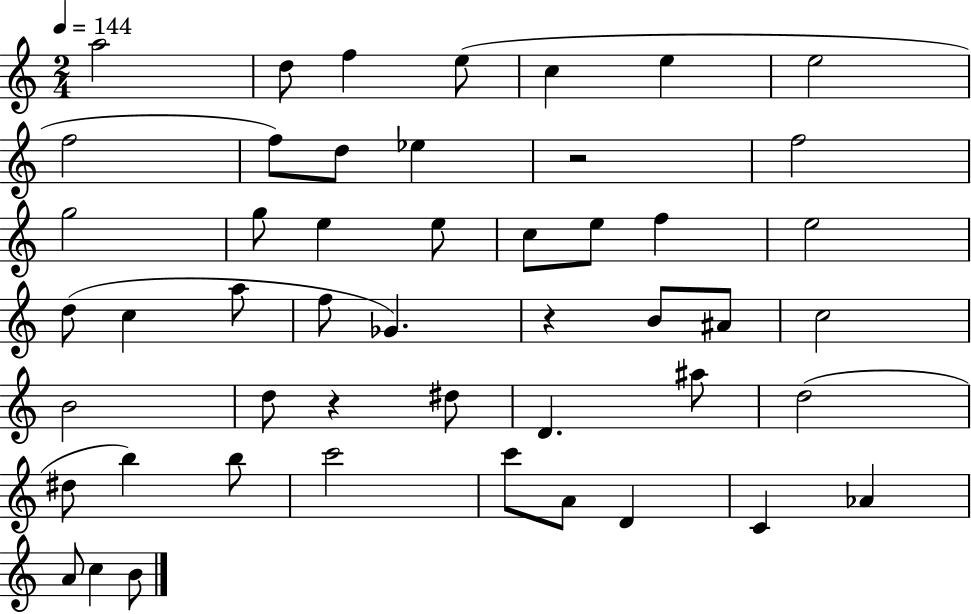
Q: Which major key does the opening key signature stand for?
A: C major